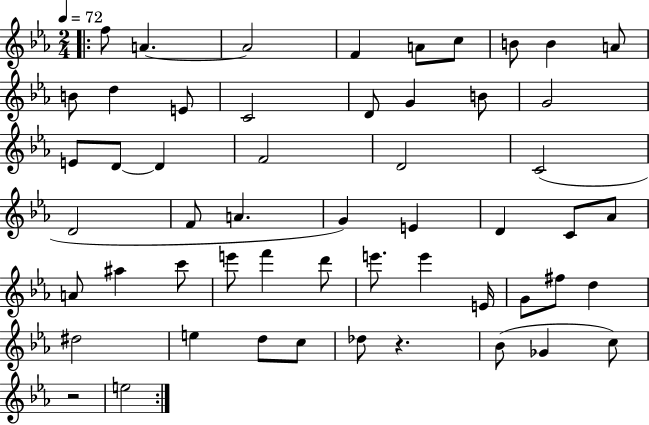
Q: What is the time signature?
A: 2/4